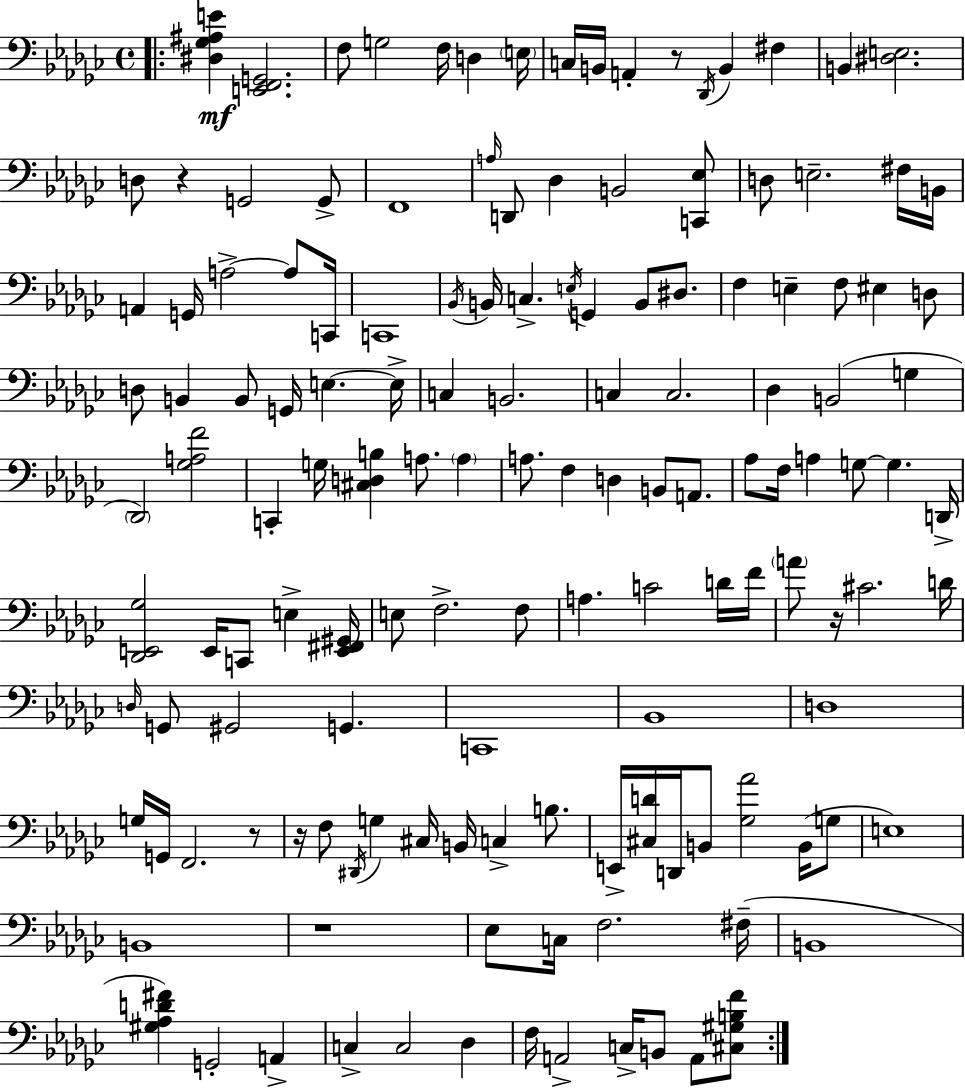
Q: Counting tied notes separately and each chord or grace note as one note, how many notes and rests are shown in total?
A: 141